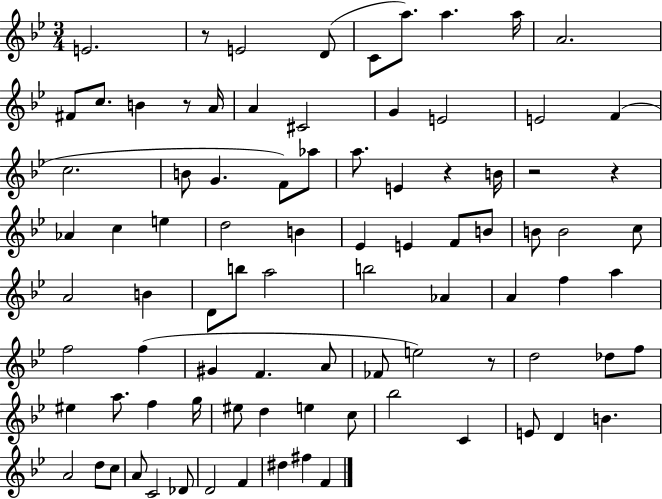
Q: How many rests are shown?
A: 6